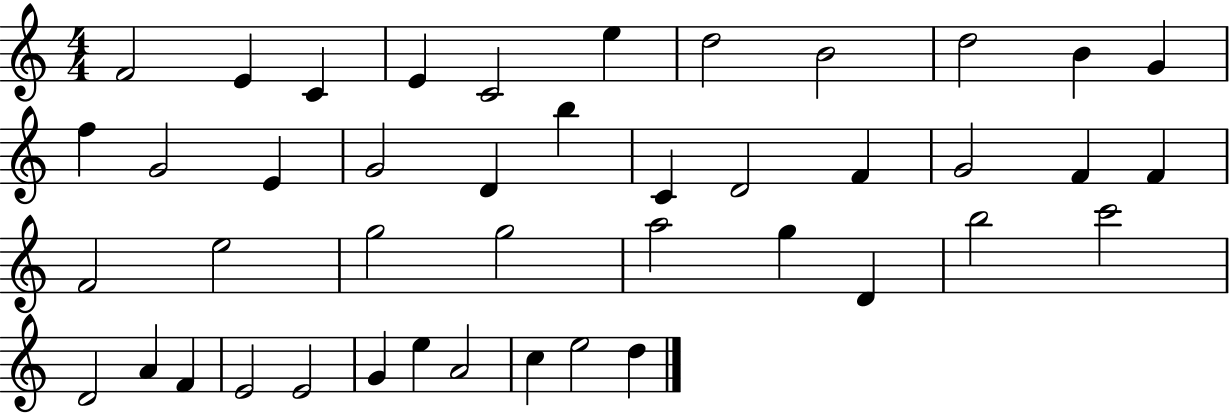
X:1
T:
M:4/4
L:1/8
K:C
F4 E2 C2 | E2 C4 e2 | d4 B4 | d4 B2 G2 |
f2 G4 E2 | G4 D2 b2 | C2 D4 F2 | G4 F2 F2 |
F4 e4 | g4 g4 | a4 g2 D2 | b4 c'4 |
D4 A2 F2 | E4 E4 | G2 e2 A4 | c2 e4 d2 |]